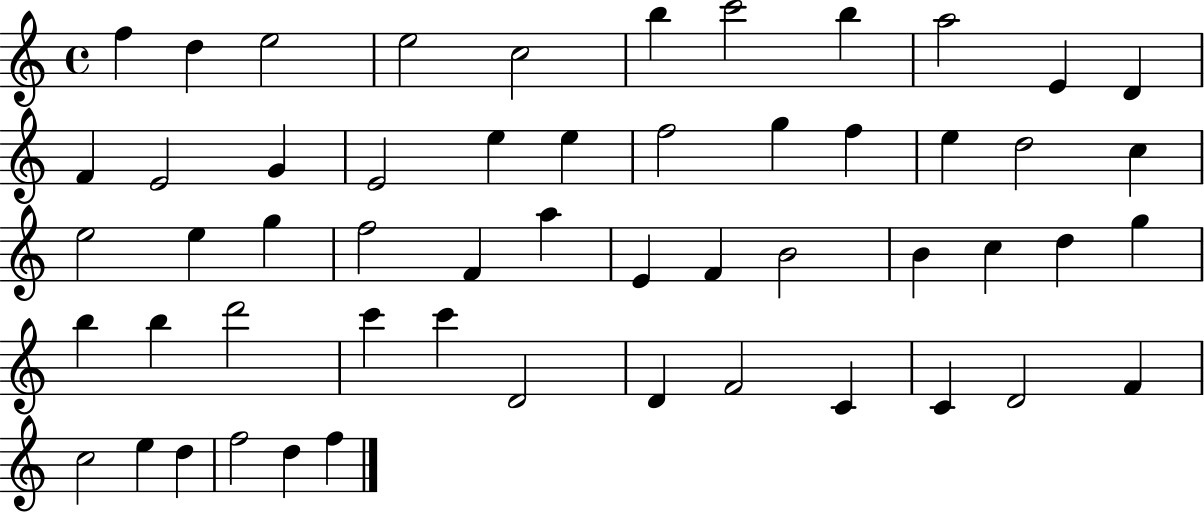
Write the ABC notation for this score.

X:1
T:
M:C
L:1/8
K:C
f2 d2 e4 | e4 c4 | b2 c'4 b2 | a4 E2 D2 |
F2 E4 G2 | E4 e2 e2 | f4 g2 f2 | e2 d4 c2 |
e4 e2 g2 | f4 F2 a2 | E2 F2 B4 | B2 c2 d2 g2 |
b2 b2 d'4 | c'2 c'2 D4 | D2 F4 C2 | C2 D4 F2 |
c4 e2 d2 | f4 d2 f2 |]